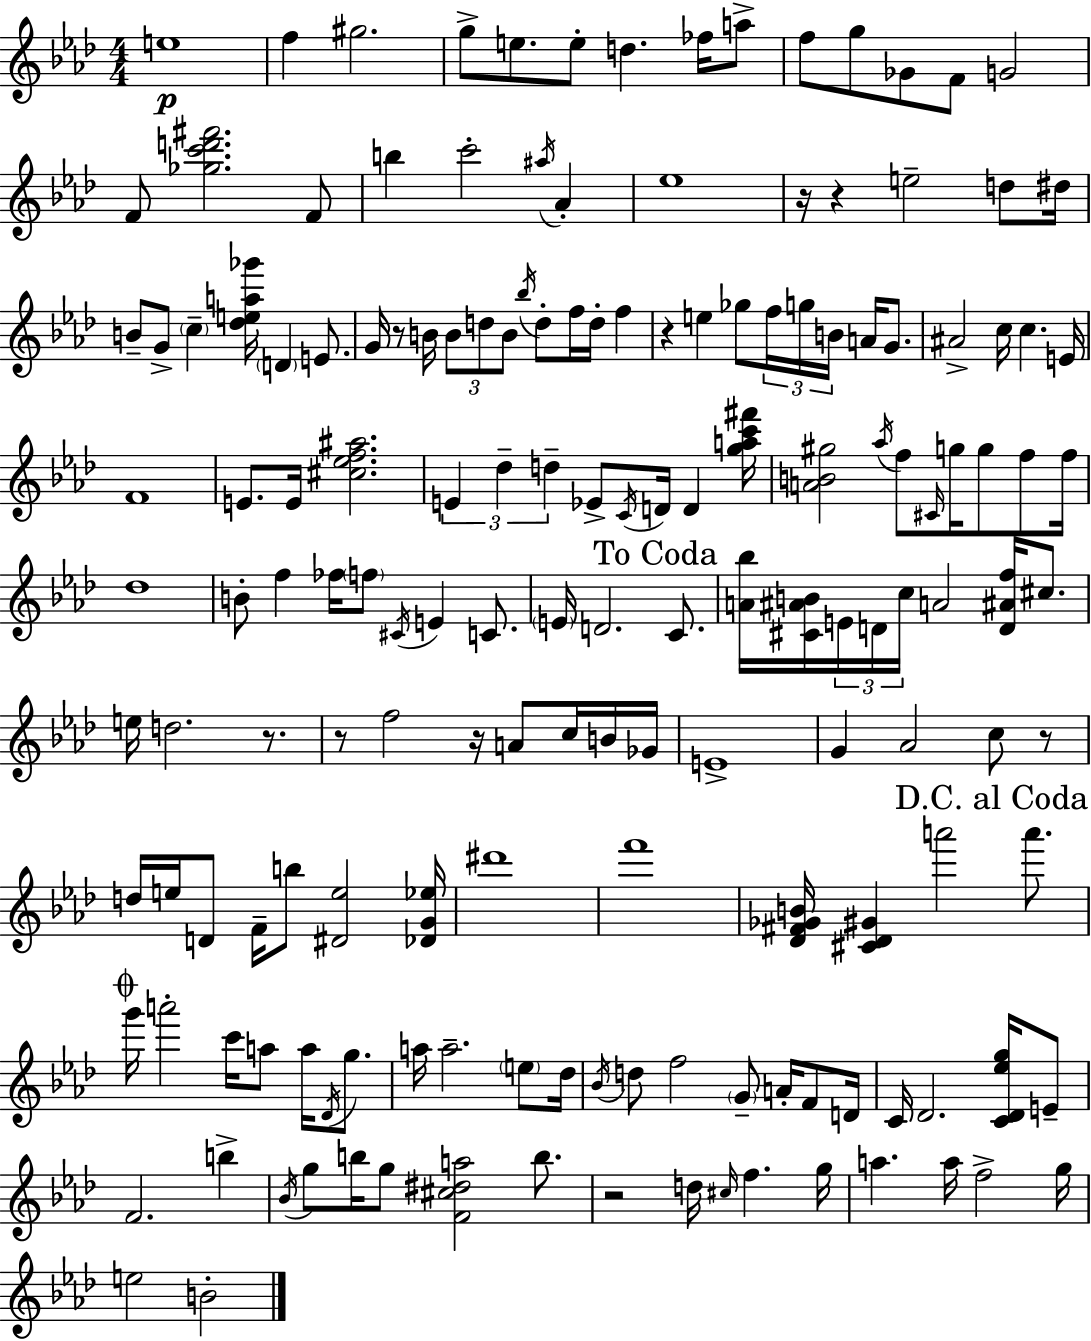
X:1
T:
M:4/4
L:1/8
K:Fm
!p!=e8 | f2 ^g6 | !accent!g =e3/2 .=e =d3 _f/2 !accent!=a | f g _G F =G4 |
F [_gc'=d'^f']6 =F | =b2 .c'4 {/^a/2} ._A2 | e8 | z/2 z2 !tenuto!=e4 =d ^d/2 |
!tenuto!=B !accent!G !tenuto!c2 [d=e=a_g']/2 =D2 =E3/2 | G/2 z =B/2 (3=B =d =B {/_b/2} .=d f/2 .=d/2 f2 | z2 =e2 _g (3f/2 =g/2 =B/2 =A/2 =G3/2 | !accent!^A4 c/2 c3 =E/2 |
F8 | =E3/2 =E/2 [^c_ef^a]6 | (3=E2 !tenuto!d2 !tenuto!=d2 !accent!_E {/C/2} =D/2 =D2 [g=ac'^f']/2 | [=A=B^g]4 {/_a/2} f {^C/2} =g/2 =g f f/2 |
d8 | .=B f2 _f/2 =f {/^C/2} =E2 =C3/2 | =E/2 =D6 C3/2 "^To Coda"| [=Ab]/2 [^C^A=B]/2 (3=E/2 =D/2 =c/2 =A4 [=D^Af]/2 ^c3/2 |
=e/2 =d6 z3/2 | z f4 z/2 =A c/2 =B/2 _G/2 | !accent!=E8 | G2 A4 c z |
=d/2 =e/2 =D !tenuto!F/2 =b [^D=e]4 [_DG_e]/2 | ^d'8 | f'8 | [D^F_G=B]/2 [^CD^G]2 =a'4 =a'3/2 "^D.C. al Coda"|
!coda!g'/2 .=a'4 c'/2 =a =a/2 {/D/2} g3/2 | =a/2 !tenuto!=a6 =e d/2 | {/B/2} =d f4 !tenuto!G .=A/2 F =D/2 | C/2 D6 [CDeg]/2 !tenuto!=E |
F6 !accent!=b2 | {/B/2} g =b/2 g [F^c^d=a]4 =b3/2 | z4 =d/2 {^c/2} f3 g/2 | =a3 =a/2 !accent!f4 g/2 |
=e4 .=B4 |]